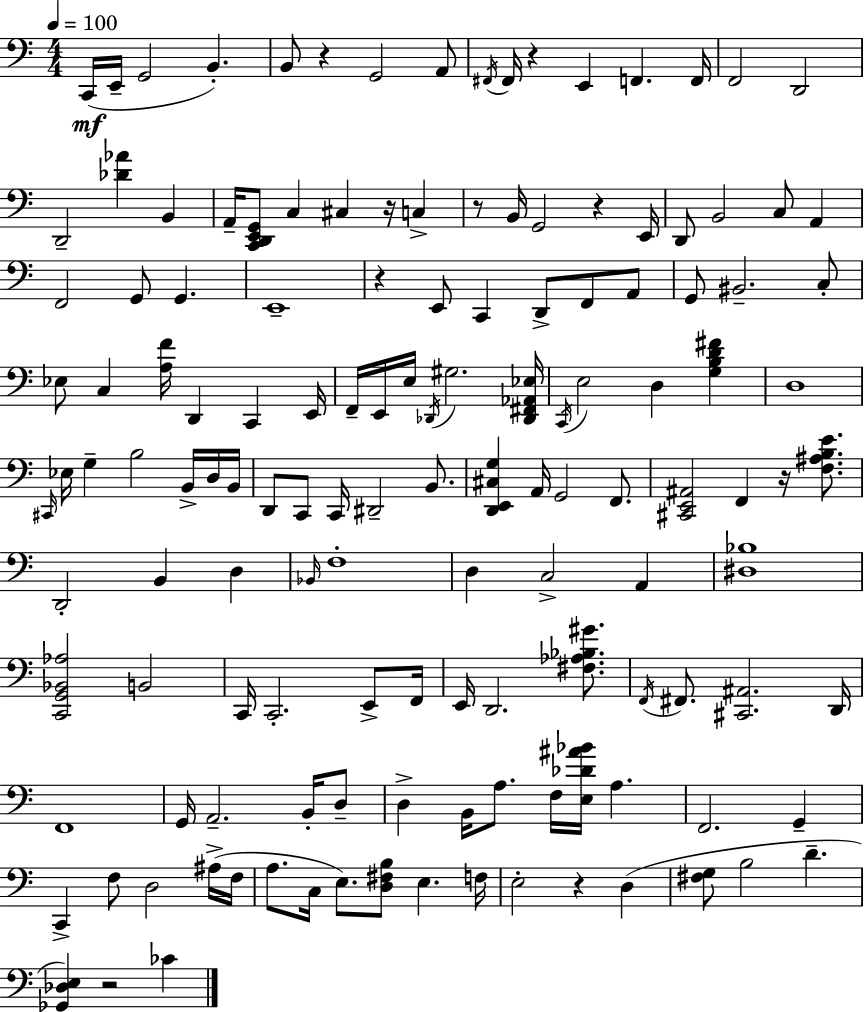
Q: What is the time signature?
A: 4/4